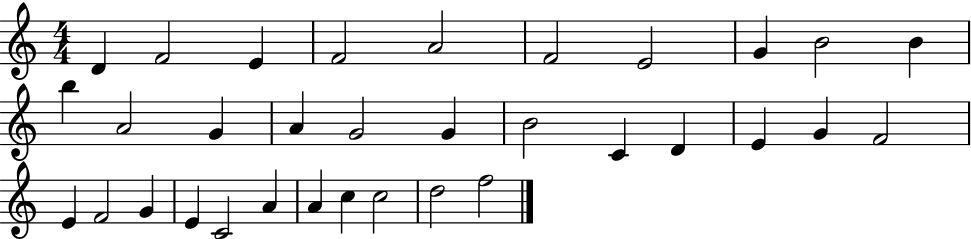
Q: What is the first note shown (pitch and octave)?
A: D4